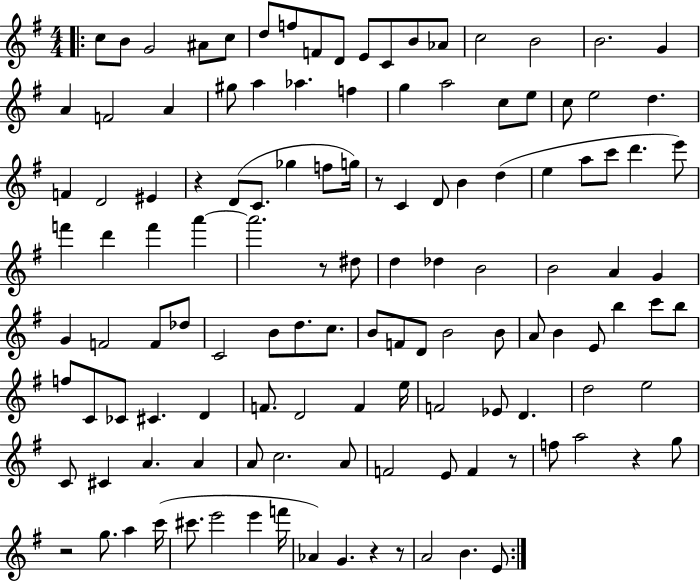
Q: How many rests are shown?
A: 8